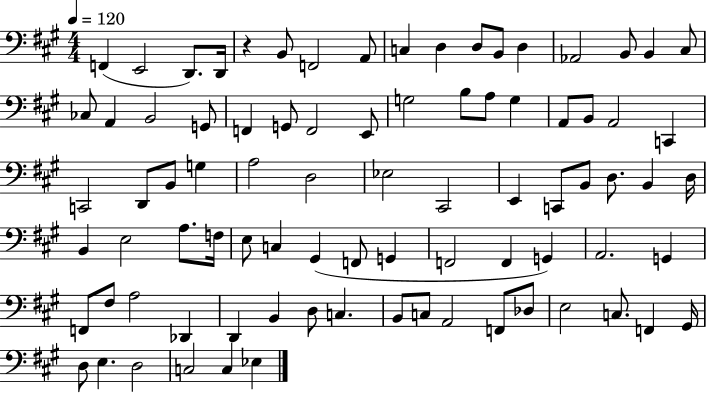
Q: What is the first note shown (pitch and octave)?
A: F2